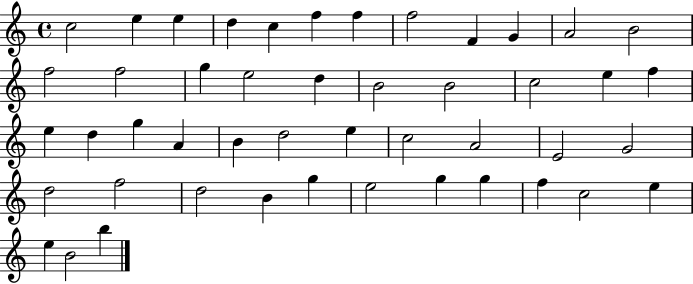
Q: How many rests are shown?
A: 0